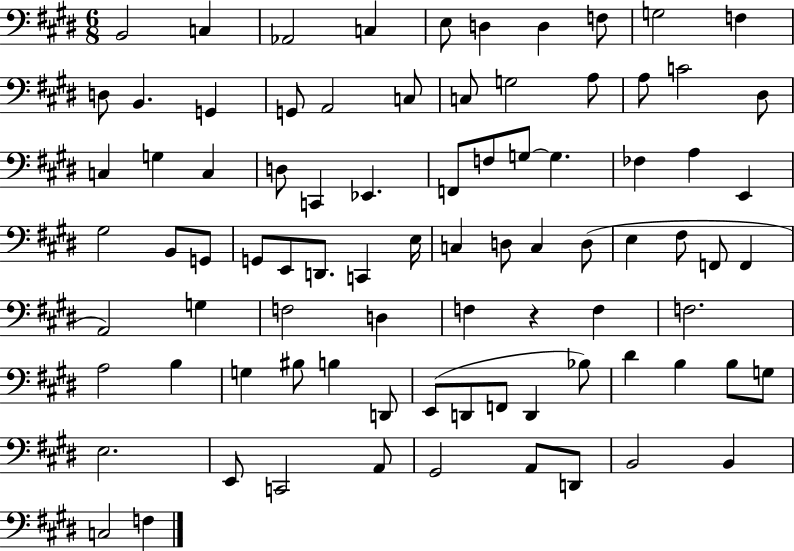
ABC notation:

X:1
T:
M:6/8
L:1/8
K:E clef=bass
B,,4 =C,2 | _A,,4 =C,2 | E, =D,2 =D,2 =F, | =G,4 =F,2 |
=D, B,,3 =G,,2 | =G,, A,,4 =C, | =C, =G,4 A, | A, =C4 D, |
=C,2 =G,2 =C,2 | =D, =C,,2 _E,,3 | =F,, =F, =G,- =G,3 | _F,2 A,2 E,,2 |
G,4 B,, =G,, | =G,, E,, =D,,3/2 =C,,2 E,/2 | =C,2 =D, =C,2 (=D, | E,2 F, =F,, =F,,2 |
A,,4) =G,2 | =F,4 =D,2 | =F,2 z2 =F,2 | =F,6 |
A,4 B,2 | =G,2 ^B, =B,2 =D,, | (E,, =D,, =F,, =D,,2 _B,) | D2 B,2 B, =G, |
E,6 | E,, =C,,4 A,, | G,,4 A,, =D,, | B,,4 B,,2 |
=C,4 =F,2 |]